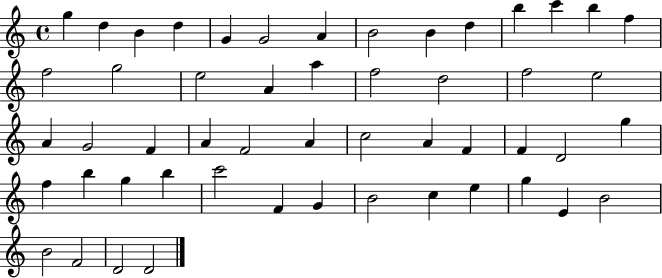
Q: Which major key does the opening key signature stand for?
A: C major